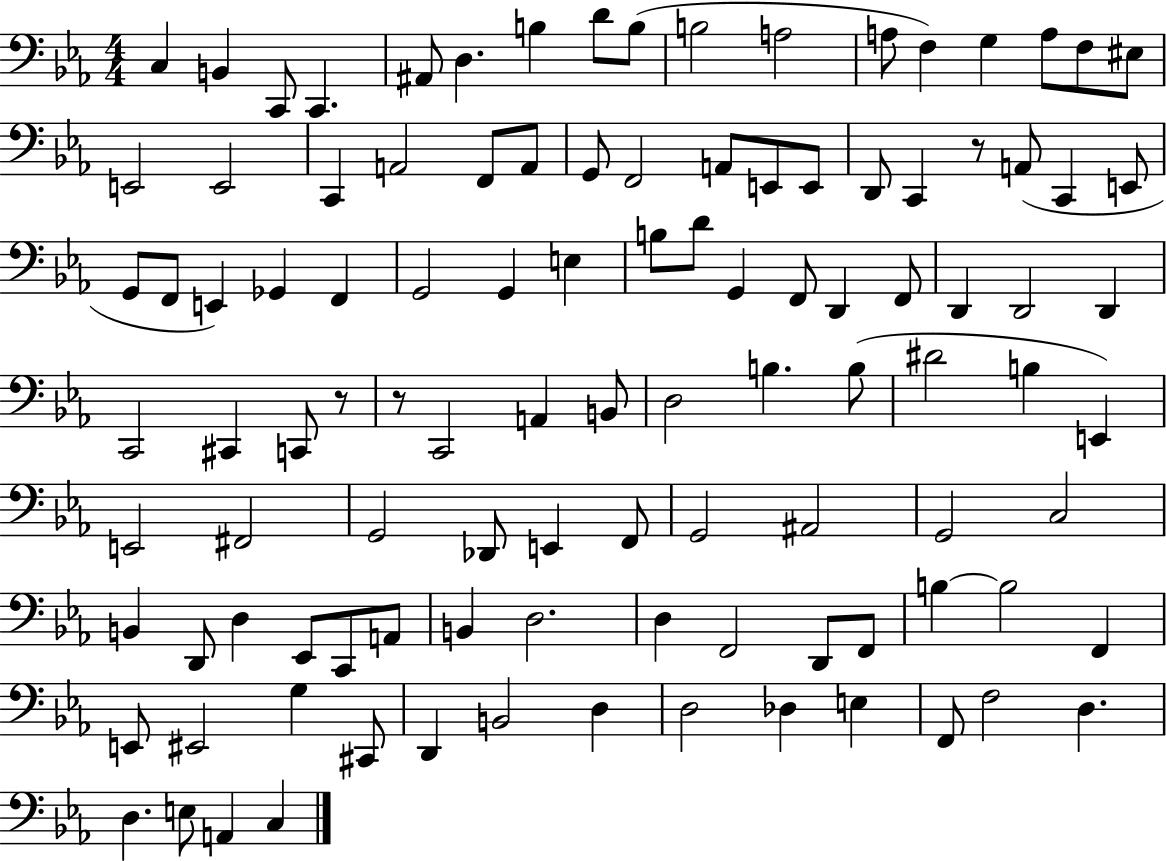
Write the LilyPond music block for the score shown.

{
  \clef bass
  \numericTimeSignature
  \time 4/4
  \key ees \major
  c4 b,4 c,8 c,4. | ais,8 d4. b4 d'8 b8( | b2 a2 | a8 f4) g4 a8 f8 eis8 | \break e,2 e,2 | c,4 a,2 f,8 a,8 | g,8 f,2 a,8 e,8 e,8 | d,8 c,4 r8 a,8( c,4 e,8 | \break g,8 f,8 e,4) ges,4 f,4 | g,2 g,4 e4 | b8 d'8 g,4 f,8 d,4 f,8 | d,4 d,2 d,4 | \break c,2 cis,4 c,8 r8 | r8 c,2 a,4 b,8 | d2 b4. b8( | dis'2 b4 e,4) | \break e,2 fis,2 | g,2 des,8 e,4 f,8 | g,2 ais,2 | g,2 c2 | \break b,4 d,8 d4 ees,8 c,8 a,8 | b,4 d2. | d4 f,2 d,8 f,8 | b4~ b2 f,4 | \break e,8 eis,2 g4 cis,8 | d,4 b,2 d4 | d2 des4 e4 | f,8 f2 d4. | \break d4. e8 a,4 c4 | \bar "|."
}